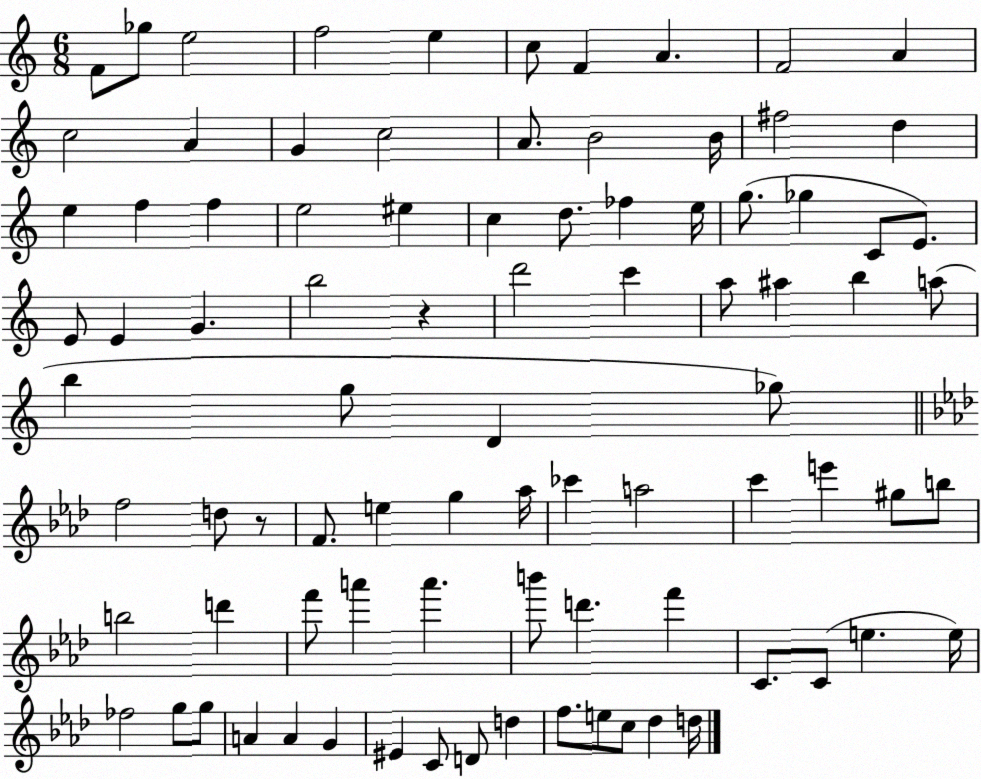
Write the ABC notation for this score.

X:1
T:
M:6/8
L:1/8
K:C
F _g e4 | f4 e2 | c F2 A3 | F4 A2 |
c4 A2 | G2 c4 | A3/2 B4 B/2 | ^f4 d2 |
e2 f2 f2 | e4 ^e2 | c2 d3/2 _f2 e/2 | (g3/2 _g2 C E3/2) |
E E2 G3 | b4 z2 | d'4 c'2 | a ^a2 b2 (=a |
b2 g D2 _g) ||
K:Ab
f4 =d z | F3/2 =e2 g2 a/2 | _c'2 =a4 | c'2 =e'2 ^g =b |
=b4 =d'2 | f' =a'2 =a'3 | =b' =d'3 f'2 | C3/2 (C =e3 =e/2) |
_f4 g g | =A2 =A2 G2 | ^E2 C =D =d2 | f3/2 =e c d2 =d/2 |]